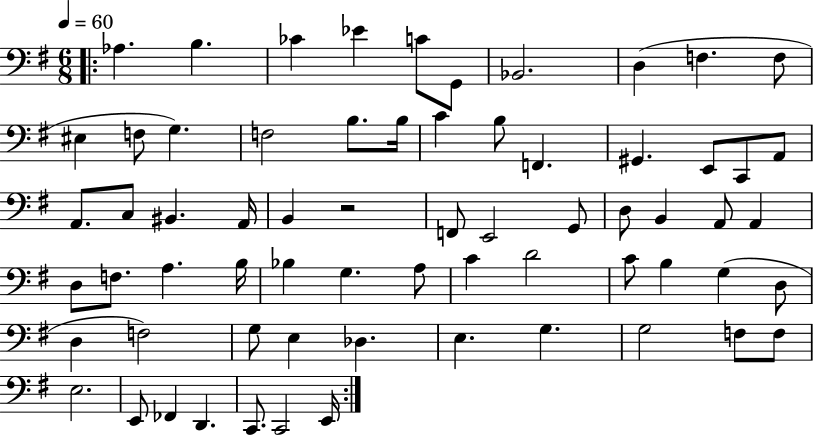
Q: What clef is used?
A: bass